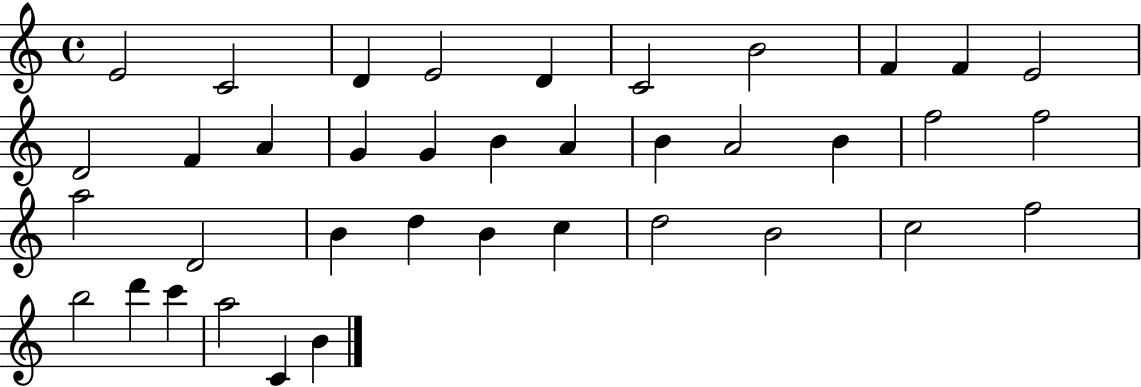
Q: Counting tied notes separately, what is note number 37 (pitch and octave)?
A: C4